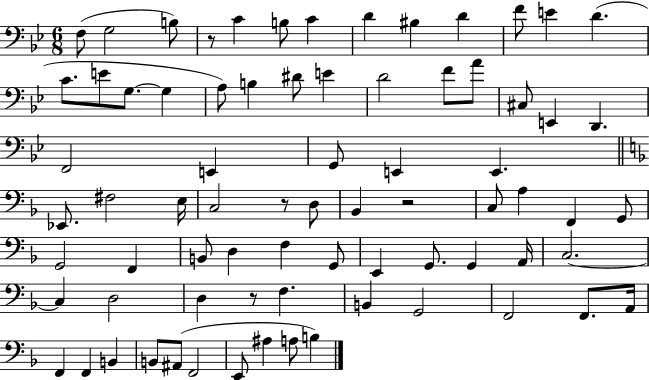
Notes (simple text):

F3/e G3/h B3/e R/e C4/q B3/e C4/q D4/q B#3/q D4/q F4/e E4/q D4/q. C4/e. E4/e G3/e. G3/q A3/e B3/q D#4/e E4/q D4/h F4/e A4/e C#3/e E2/q D2/q. F2/h E2/q G2/e E2/q E2/q. Eb2/e. F#3/h E3/s C3/h R/e D3/e Bb2/q R/h C3/e A3/q F2/q G2/e G2/h F2/q B2/e D3/q F3/q G2/e E2/q G2/e. G2/q A2/s C3/h. C3/q D3/h D3/q R/e F3/q. B2/q G2/h F2/h F2/e. A2/s F2/q F2/q B2/q B2/e A#2/e F2/h E2/e A#3/q A3/e B3/q